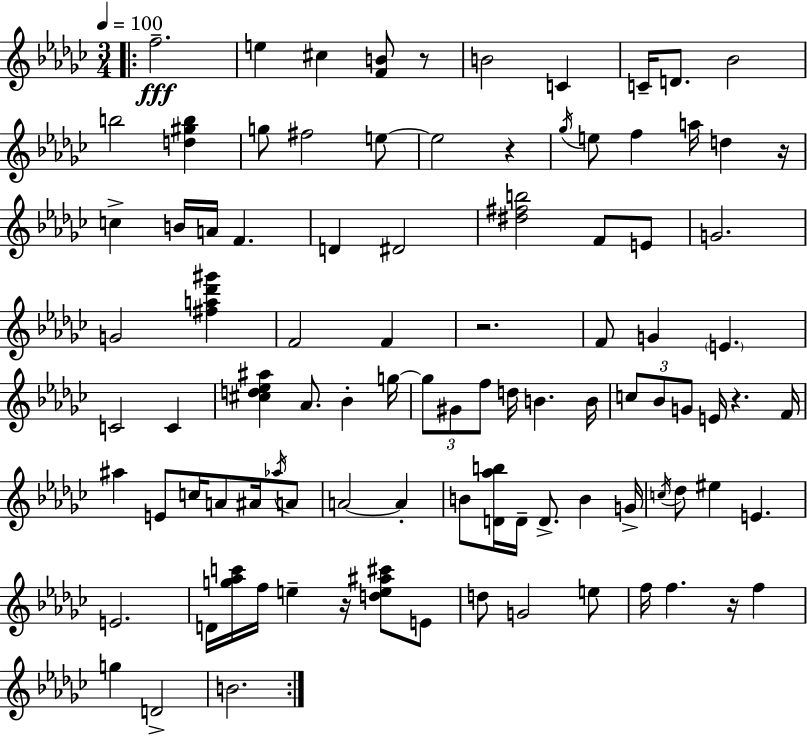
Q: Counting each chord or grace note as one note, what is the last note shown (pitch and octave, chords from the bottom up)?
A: B4